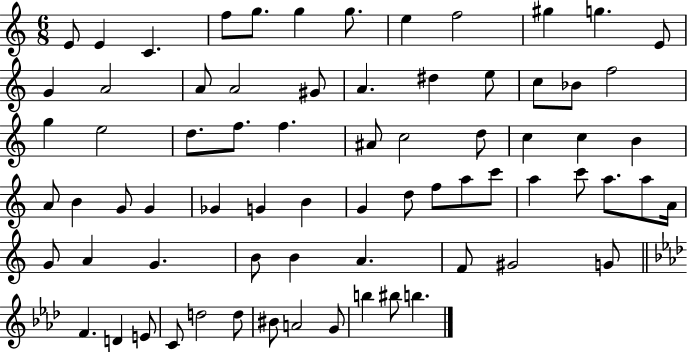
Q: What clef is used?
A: treble